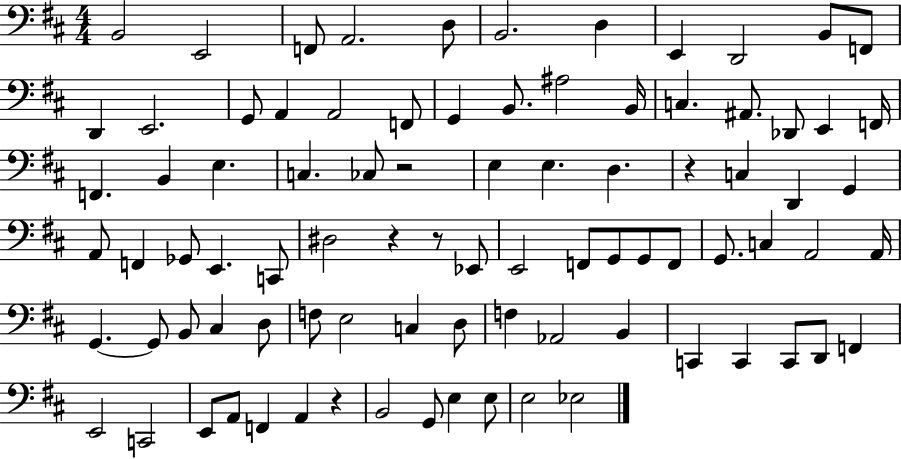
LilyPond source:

{
  \clef bass
  \numericTimeSignature
  \time 4/4
  \key d \major
  b,2 e,2 | f,8 a,2. d8 | b,2. d4 | e,4 d,2 b,8 f,8 | \break d,4 e,2. | g,8 a,4 a,2 f,8 | g,4 b,8. ais2 b,16 | c4. ais,8. des,8 e,4 f,16 | \break f,4. b,4 e4. | c4. ces8 r2 | e4 e4. d4. | r4 c4 d,4 g,4 | \break a,8 f,4 ges,8 e,4. c,8 | dis2 r4 r8 ees,8 | e,2 f,8 g,8 g,8 f,8 | g,8. c4 a,2 a,16 | \break g,4.~ g,8 b,8 cis4 d8 | f8 e2 c4 d8 | f4 aes,2 b,4 | c,4 c,4 c,8 d,8 f,4 | \break e,2 c,2 | e,8 a,8 f,4 a,4 r4 | b,2 g,8 e4 e8 | e2 ees2 | \break \bar "|."
}